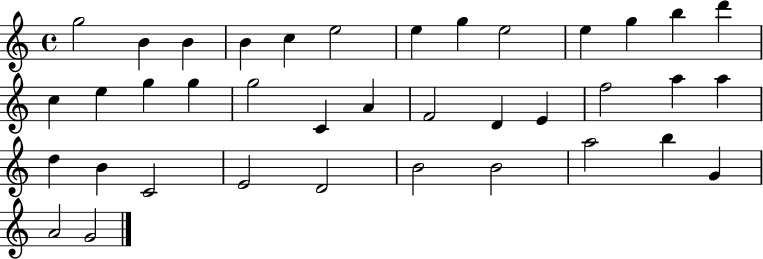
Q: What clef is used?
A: treble